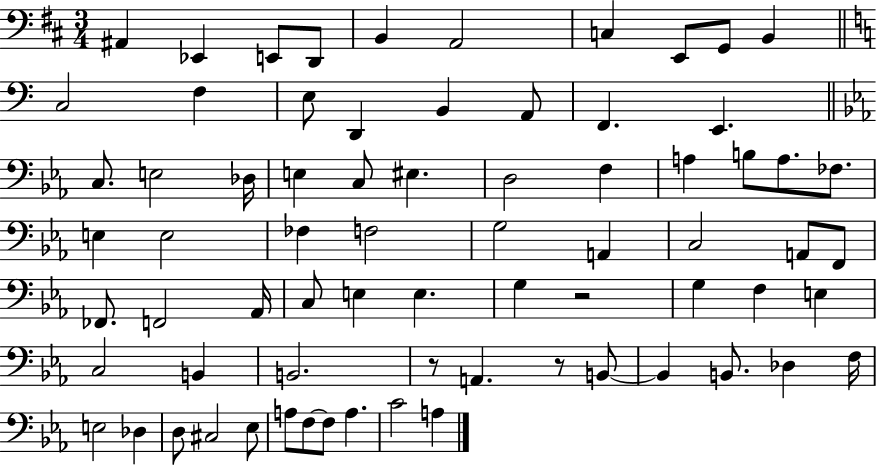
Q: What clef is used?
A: bass